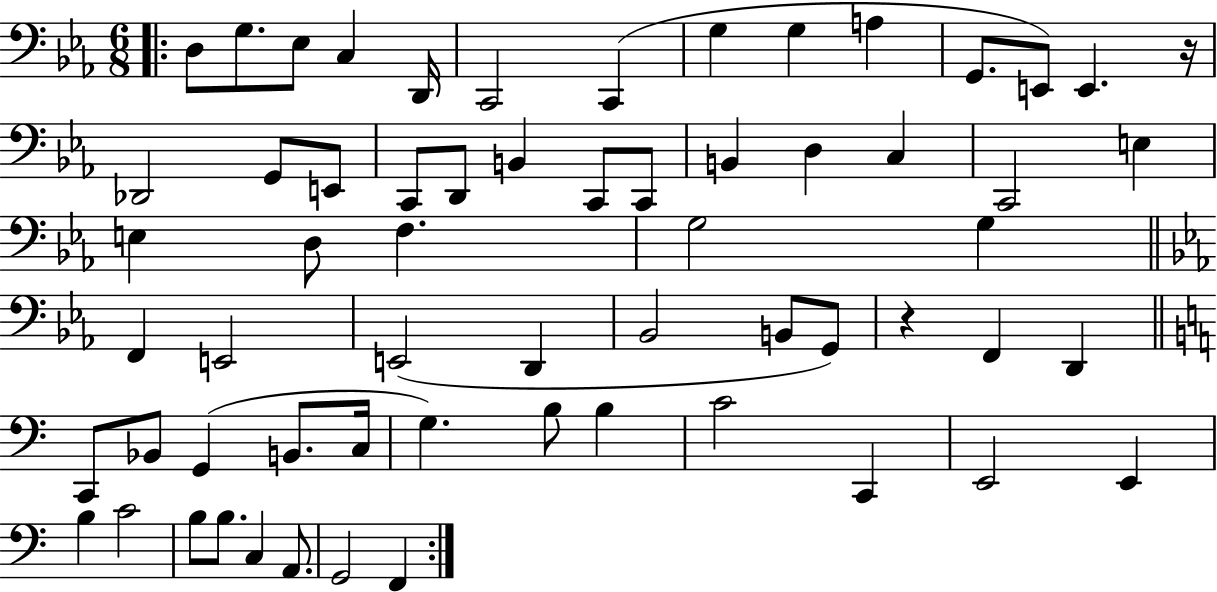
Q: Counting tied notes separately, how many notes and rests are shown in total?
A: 62